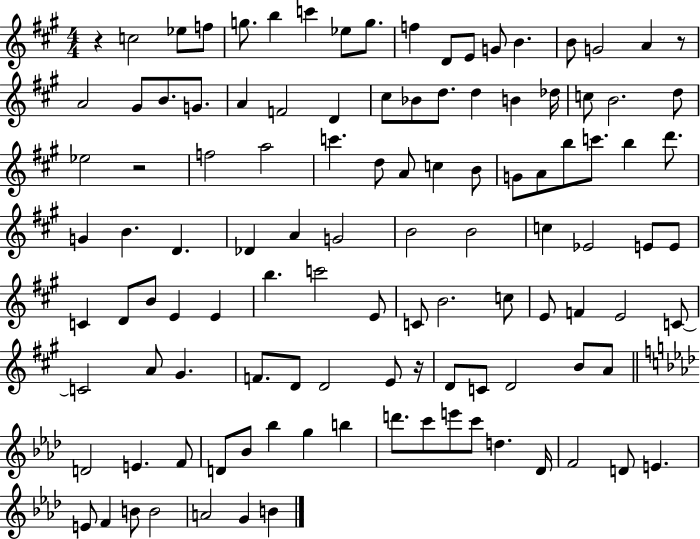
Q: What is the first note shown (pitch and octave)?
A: C5